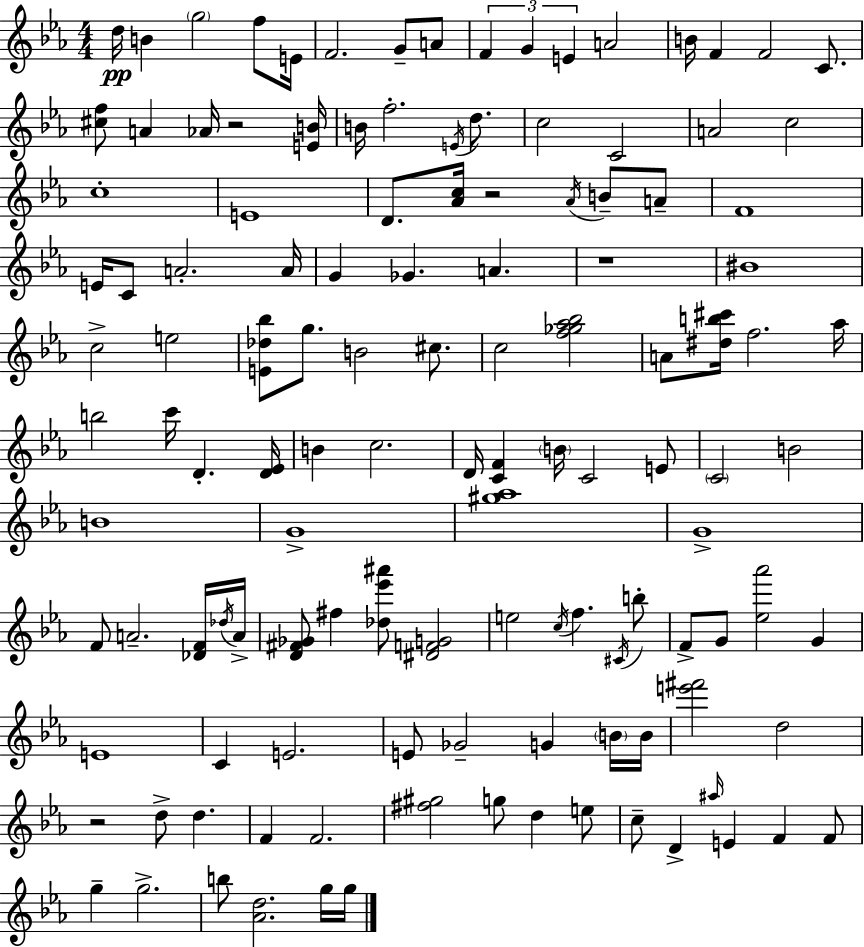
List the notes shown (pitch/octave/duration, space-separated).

D5/s B4/q G5/h F5/e E4/s F4/h. G4/e A4/e 3(F4/q G4/q E4/q) A4/h B4/s F4/q F4/h C4/e. [C#5,F5]/e A4/q Ab4/s R/h [E4,B4]/s B4/s F5/h. {E4/s} D5/e. C5/h C4/h A4/h C5/h C5/w E4/w D4/e. [Ab4,C5]/s R/h {Ab4/s} B4/e A4/e F4/w E4/s C4/e A4/h. A4/s G4/q Gb4/q. A4/q. R/w B#4/w C5/h E5/h [E4,Db5,Bb5]/e G5/e. B4/h C#5/e. C5/h [F5,Gb5,Ab5,Bb5]/h A4/e [D#5,B5,C#6]/s F5/h. Ab5/s B5/h C6/s D4/q. [D4,Eb4]/s B4/q C5/h. D4/s [C4,F4]/q B4/s C4/h E4/e C4/h B4/h B4/w G4/w [G#5,Ab5]/w G4/w F4/e A4/h. [Db4,F4]/s {Db5/s} A4/s [D4,F#4,Gb4]/e F#5/q [Db5,Eb6,A#6]/e [D#4,F4,G4]/h E5/h {C5/s} F5/q. {C#4/s} B5/e F4/e G4/e [Eb5,Ab6]/h G4/q E4/w C4/q E4/h. E4/e Gb4/h G4/q B4/s B4/s [E6,F#6]/h D5/h R/h D5/e D5/q. F4/q F4/h. [F#5,G#5]/h G5/e D5/q E5/e C5/e D4/q {A#5/s} E4/q F4/q F4/e G5/q G5/h. B5/e [Ab4,D5]/h. G5/s G5/s